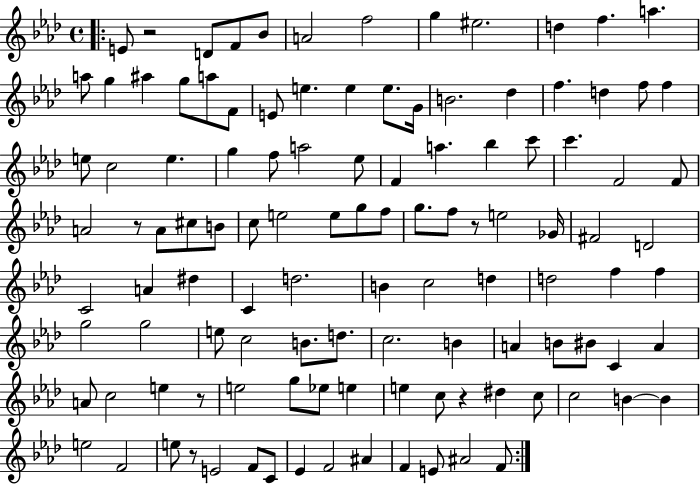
X:1
T:
M:C
L:1/8
K:Ab
|: =E z4 =D F B | =A4 f4 | g2 ^e6 | =d2 f3 =a3 |
=a g2 ^a2 g =a F | =E =e3 =e2 =e3/2 G/2 | =B6 d2 | f3 =d2 f f2 |
=e c4 =e3 | g2 f =a4 e | F2 =a3 b2 c' | c'3 F4 F |
=A4 z =A ^c =B | c =e4 =e g f | g3/2 f z =e4 _G/2 | ^F4 =D4 |
C4 =A2 ^d2 | C2 =d6 | =B2 c4 =d2 | =d4 f2 f2 |
g4 g4 | =e c4 =B3/2 =d3/2 | c6 =B2 | =A2 =B ^B C2 =A2 |
=A c4 =e2 z | =e4 g _e =e2 | =e2 c z2 ^d2 c | c4 =B2- =B2 |
=e4 F4 | =e z =E4 F C | E2 F4 ^A2 | F2 =E ^A4 F :|